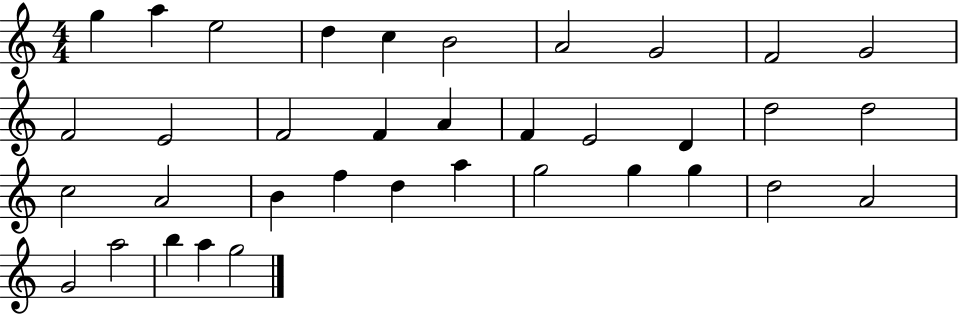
G5/q A5/q E5/h D5/q C5/q B4/h A4/h G4/h F4/h G4/h F4/h E4/h F4/h F4/q A4/q F4/q E4/h D4/q D5/h D5/h C5/h A4/h B4/q F5/q D5/q A5/q G5/h G5/q G5/q D5/h A4/h G4/h A5/h B5/q A5/q G5/h